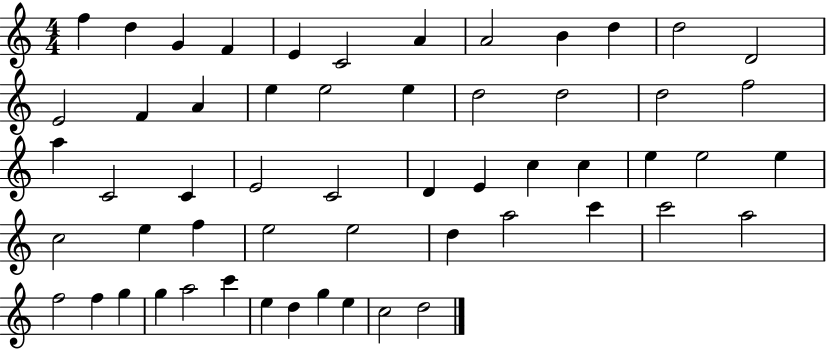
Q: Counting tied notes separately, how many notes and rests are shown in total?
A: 56